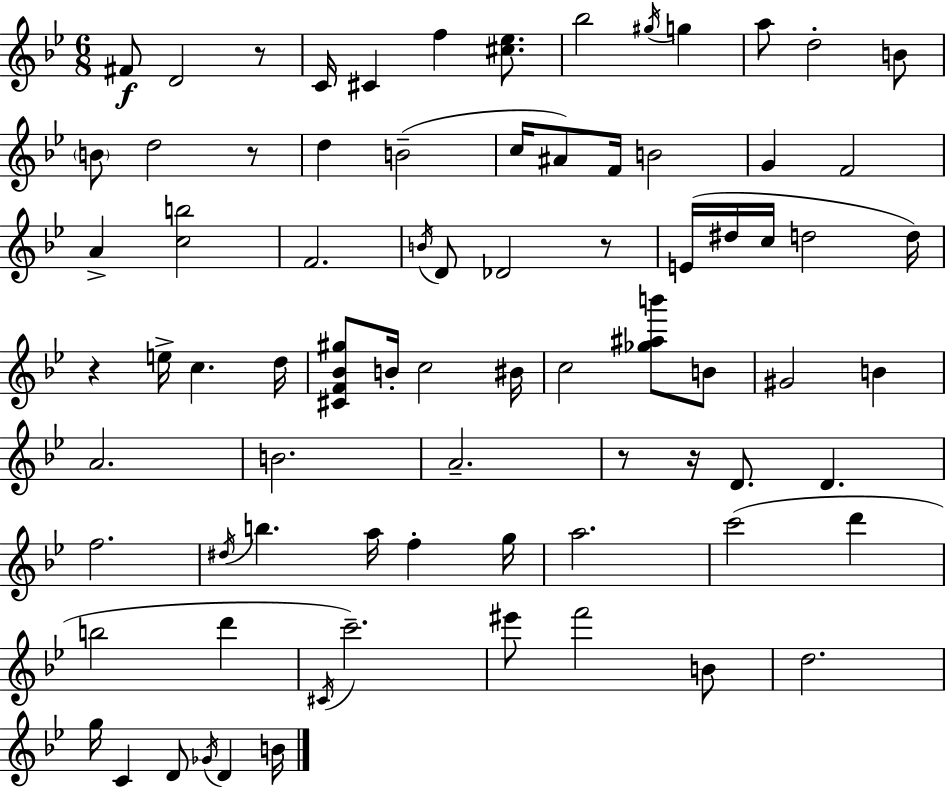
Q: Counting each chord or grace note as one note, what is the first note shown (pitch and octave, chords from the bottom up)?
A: F#4